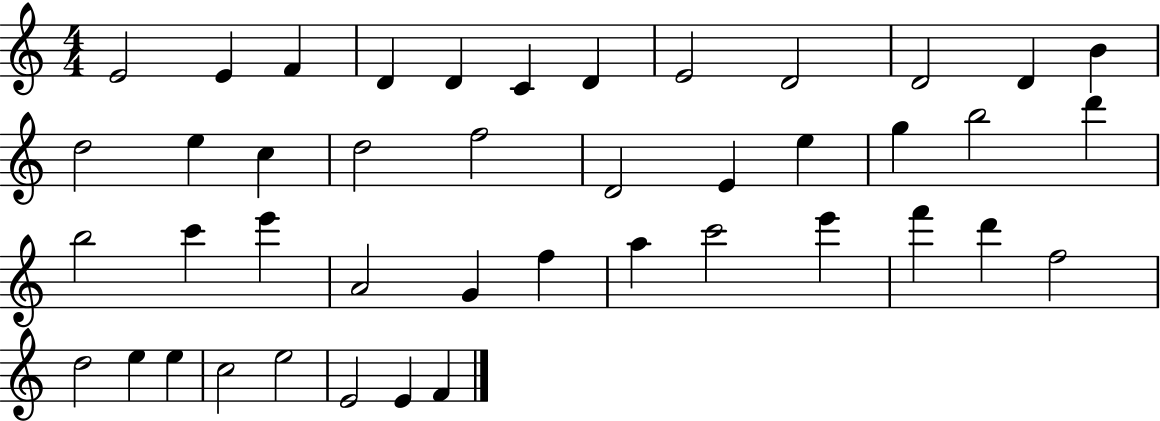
{
  \clef treble
  \numericTimeSignature
  \time 4/4
  \key c \major
  e'2 e'4 f'4 | d'4 d'4 c'4 d'4 | e'2 d'2 | d'2 d'4 b'4 | \break d''2 e''4 c''4 | d''2 f''2 | d'2 e'4 e''4 | g''4 b''2 d'''4 | \break b''2 c'''4 e'''4 | a'2 g'4 f''4 | a''4 c'''2 e'''4 | f'''4 d'''4 f''2 | \break d''2 e''4 e''4 | c''2 e''2 | e'2 e'4 f'4 | \bar "|."
}